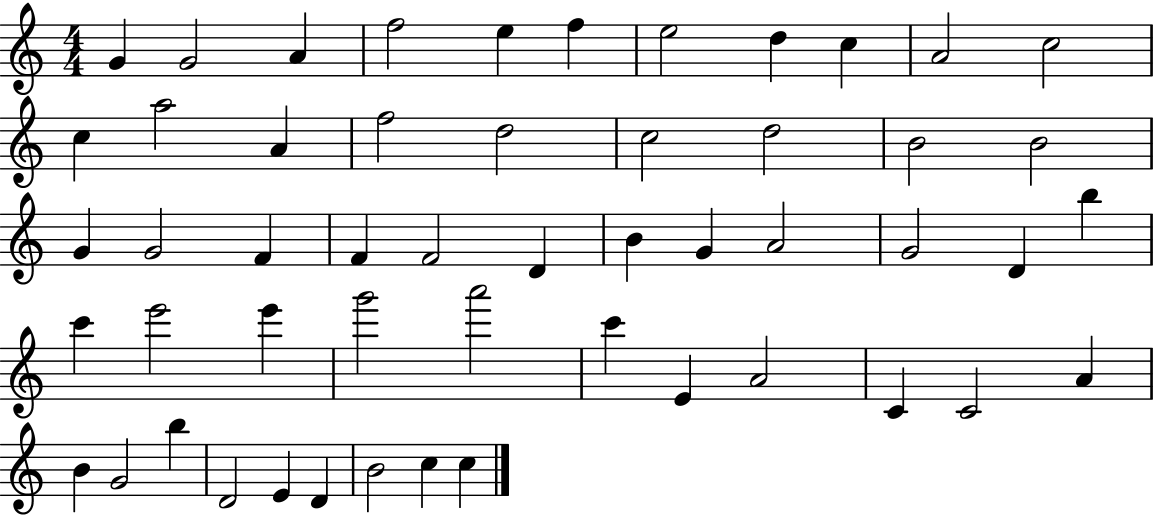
{
  \clef treble
  \numericTimeSignature
  \time 4/4
  \key c \major
  g'4 g'2 a'4 | f''2 e''4 f''4 | e''2 d''4 c''4 | a'2 c''2 | \break c''4 a''2 a'4 | f''2 d''2 | c''2 d''2 | b'2 b'2 | \break g'4 g'2 f'4 | f'4 f'2 d'4 | b'4 g'4 a'2 | g'2 d'4 b''4 | \break c'''4 e'''2 e'''4 | g'''2 a'''2 | c'''4 e'4 a'2 | c'4 c'2 a'4 | \break b'4 g'2 b''4 | d'2 e'4 d'4 | b'2 c''4 c''4 | \bar "|."
}